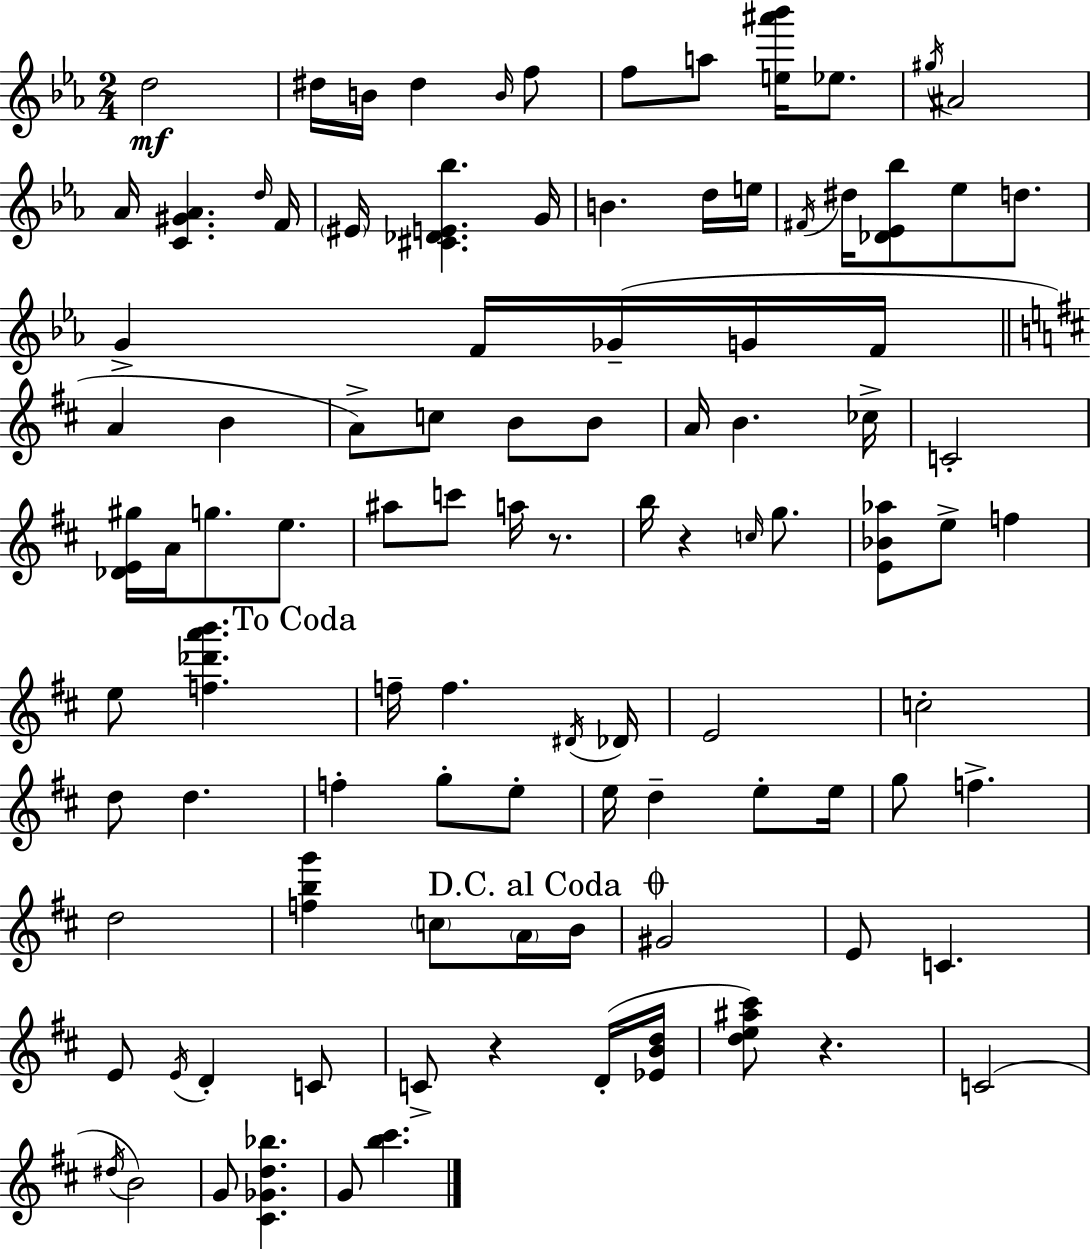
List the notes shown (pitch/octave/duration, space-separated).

D5/h D#5/s B4/s D#5/q {B4/s} F5/e F5/e A5/e [E5,A#6,Bb6]/s Eb5/e. {G#5/s} A#4/h Ab4/s [C4,G#4,Ab4]/q. {D5/s} F4/s E#4/s [C#4,Db4,E4,Bb5]/q. G4/s B4/q. D5/s E5/s {F#4/s} D#5/s [Db4,Eb4,Bb5]/e Eb5/e D5/e. G4/q F4/s Gb4/s G4/s F4/s A4/q B4/q A4/e C5/e B4/e B4/e A4/s B4/q. Cb5/s C4/h [Db4,E4,G#5]/s A4/s G5/e. E5/e. A#5/e C6/e A5/s R/e. B5/s R/q {C5/s} G5/e. [E4,Bb4,Ab5]/e E5/e F5/q E5/e [F5,Db6,A6,B6]/q. F5/s F5/q. {D#4/s} Db4/s E4/h C5/h D5/e D5/q. F5/q G5/e E5/e E5/s D5/q E5/e E5/s G5/e F5/q. D5/h [F5,B5,G6]/q C5/e A4/s B4/s G#4/h E4/e C4/q. E4/e {E4/s} D4/q C4/e C4/e R/q D4/s [Eb4,B4,D5]/s [D5,E5,A#5,C#6]/e R/q. C4/h {D#5/s} B4/h G4/e [C#4,Gb4,D5,Bb5]/q. G4/e [B5,C#6]/q.